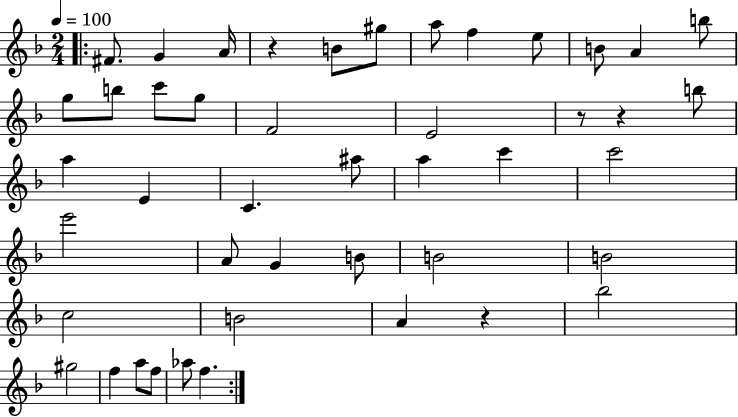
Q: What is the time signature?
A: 2/4